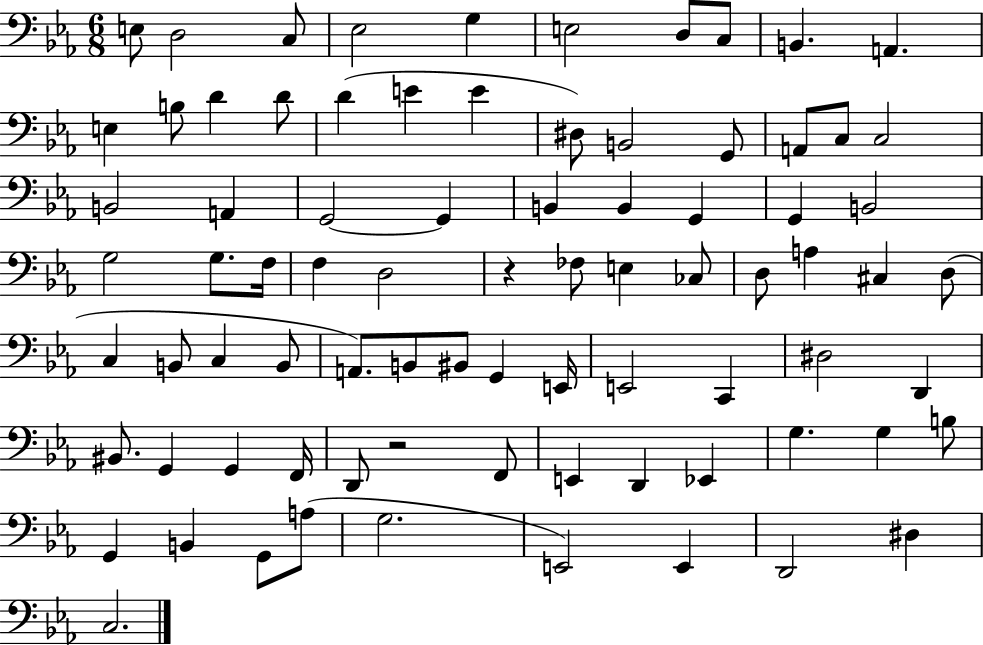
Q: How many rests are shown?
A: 2